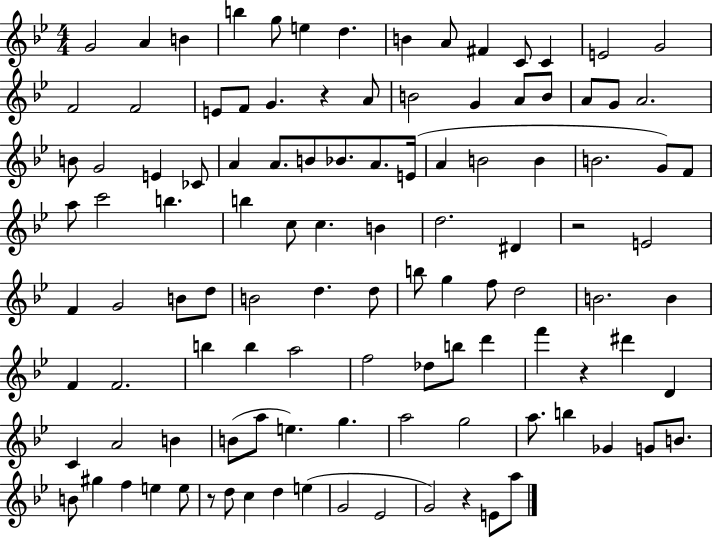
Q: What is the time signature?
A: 4/4